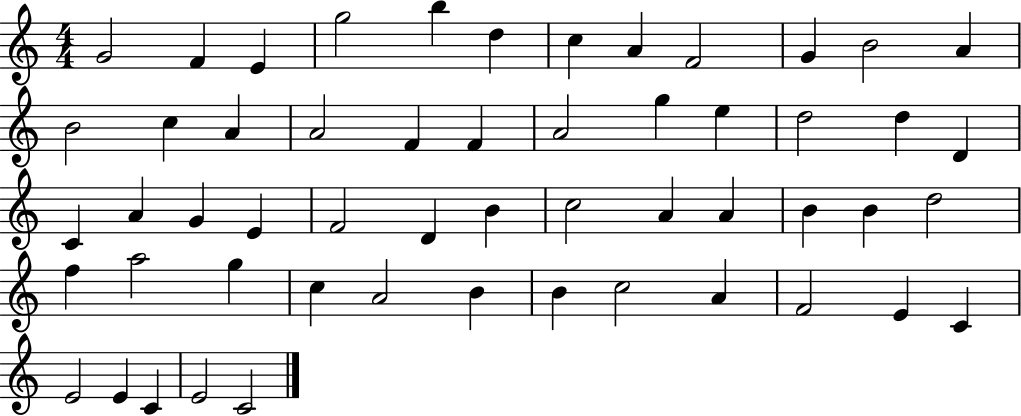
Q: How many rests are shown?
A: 0